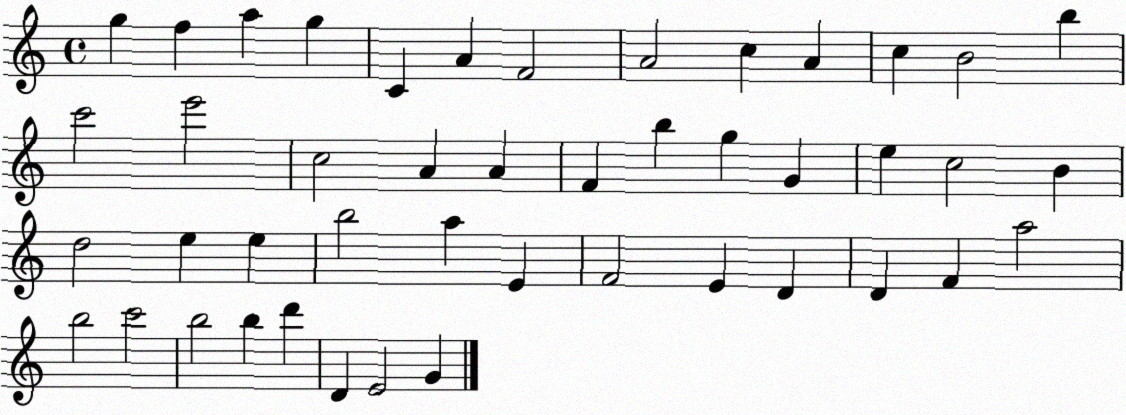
X:1
T:
M:C
L:1/8
K:C
g2 f2 a2 g2 | C2 A2 F4 | A4 c2 A2 | c2 B4 b2 |
c'4 e'4 | c4 A2 A2 | F2 b2 g2 G2 | e2 c4 B2 |
d4 e2 e2 | b4 a2 E2 | F4 E2 D2 | D2 F2 a4 |
b4 c'4 | b4 b2 d'2 | D2 E4 G2 |]